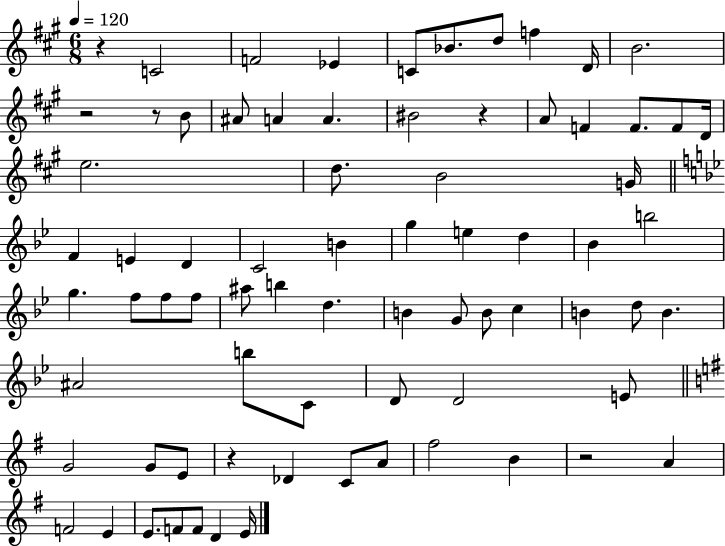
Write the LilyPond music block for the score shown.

{
  \clef treble
  \numericTimeSignature
  \time 6/8
  \key a \major
  \tempo 4 = 120
  r4 c'2 | f'2 ees'4 | c'8 bes'8. d''8 f''4 d'16 | b'2. | \break r2 r8 b'8 | ais'8 a'4 a'4. | bis'2 r4 | a'8 f'4 f'8. f'8 d'16 | \break e''2. | d''8. b'2 g'16 | \bar "||" \break \key bes \major f'4 e'4 d'4 | c'2 b'4 | g''4 e''4 d''4 | bes'4 b''2 | \break g''4. f''8 f''8 f''8 | ais''8 b''4 d''4. | b'4 g'8 b'8 c''4 | b'4 d''8 b'4. | \break ais'2 b''8 c'8 | d'8 d'2 e'8 | \bar "||" \break \key e \minor g'2 g'8 e'8 | r4 des'4 c'8 a'8 | fis''2 b'4 | r2 a'4 | \break f'2 e'4 | e'8. f'8 f'8 d'4 e'16 | \bar "|."
}